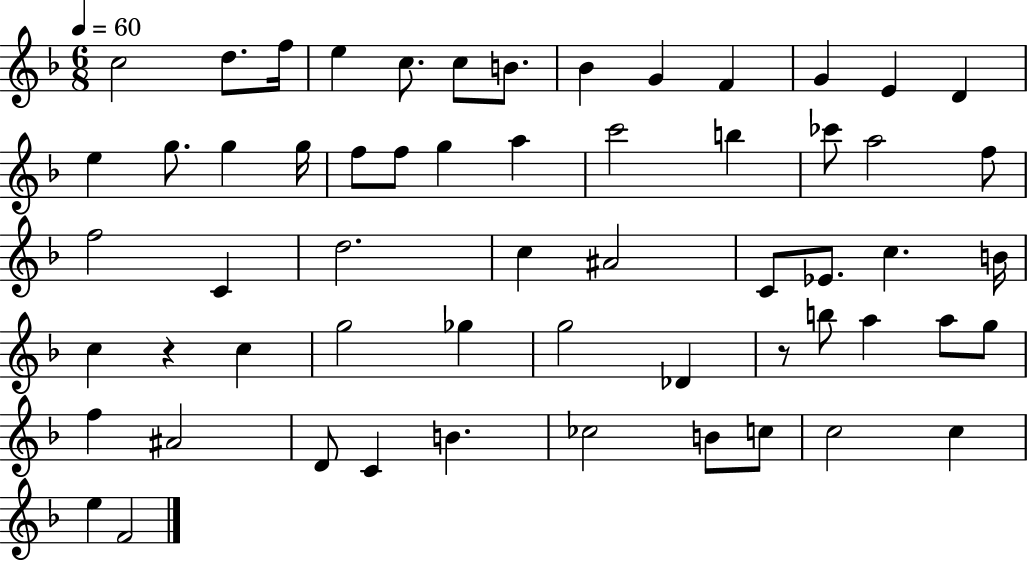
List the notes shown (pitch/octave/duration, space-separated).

C5/h D5/e. F5/s E5/q C5/e. C5/e B4/e. Bb4/q G4/q F4/q G4/q E4/q D4/q E5/q G5/e. G5/q G5/s F5/e F5/e G5/q A5/q C6/h B5/q Cb6/e A5/h F5/e F5/h C4/q D5/h. C5/q A#4/h C4/e Eb4/e. C5/q. B4/s C5/q R/q C5/q G5/h Gb5/q G5/h Db4/q R/e B5/e A5/q A5/e G5/e F5/q A#4/h D4/e C4/q B4/q. Cb5/h B4/e C5/e C5/h C5/q E5/q F4/h